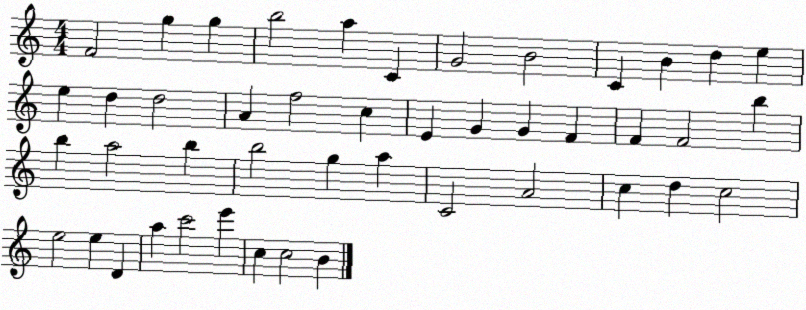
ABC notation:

X:1
T:
M:4/4
L:1/8
K:C
F4 g2 g2 | b4 a2 C2 | G4 B4 | C2 B2 d2 e2 |
e2 d2 d4 | A2 f4 c2 | E2 G2 G2 F2 | F2 F4 b2 |
b2 a4 b2 | b4 g2 a2 | C4 A4 | c2 d2 c4 |
e4 e2 D2 | a2 c'4 e'2 | c2 c4 B2 |]